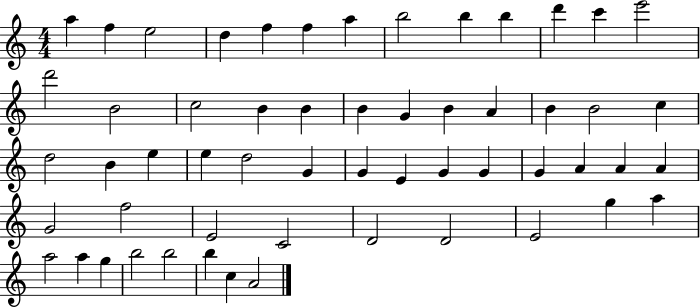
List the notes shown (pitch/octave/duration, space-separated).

A5/q F5/q E5/h D5/q F5/q F5/q A5/q B5/h B5/q B5/q D6/q C6/q E6/h D6/h B4/h C5/h B4/q B4/q B4/q G4/q B4/q A4/q B4/q B4/h C5/q D5/h B4/q E5/q E5/q D5/h G4/q G4/q E4/q G4/q G4/q G4/q A4/q A4/q A4/q G4/h F5/h E4/h C4/h D4/h D4/h E4/h G5/q A5/q A5/h A5/q G5/q B5/h B5/h B5/q C5/q A4/h